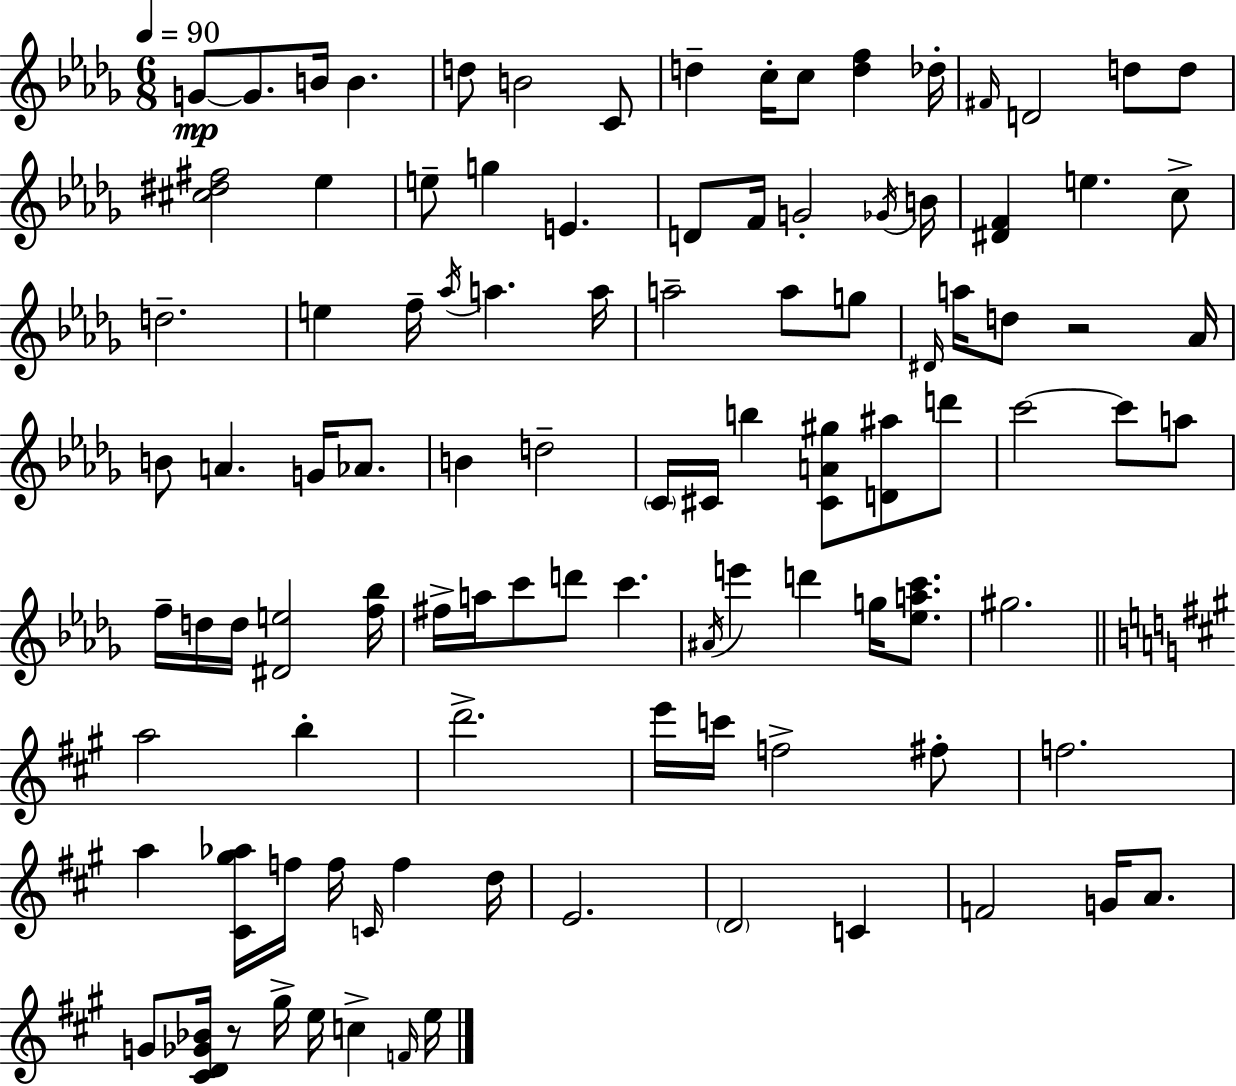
{
  \clef treble
  \numericTimeSignature
  \time 6/8
  \key bes \minor
  \tempo 4 = 90
  g'8~\mp g'8. b'16 b'4. | d''8 b'2 c'8 | d''4-- c''16-. c''8 <d'' f''>4 des''16-. | \grace { fis'16 } d'2 d''8 d''8 | \break <cis'' dis'' fis''>2 ees''4 | e''8-- g''4 e'4. | d'8 f'16 g'2-. \acciaccatura { ges'16 } b'16 | <dis' f'>4 e''4. c''8-> | \break d''2.-- | e''4 f''16-- \acciaccatura { aes''16 } a''4. a''16 | a''2-- a''8 g''8 | \grace { dis'16 } a''16 d''8 r2 aes'16 | \break b'8 a'4. g'16 aes'8. | b'4 d''2-- | \parenthesize c'16 cis'16 b''4 <cis' a' gis''>8 <d' ais''>8 d'''8 | c'''2~ c'''8 a''8 | \break f''16-- d''16 d''16 <dis' e''>2 <f'' bes''>16 | fis''16-> a''16 c'''8 d'''8 c'''4. | \acciaccatura { ais'16 } e'''4 d'''4 g''16 <ees'' a'' c'''>8. | gis''2. | \break \bar "||" \break \key a \major a''2 b''4-. | d'''2.-> | e'''16 c'''16 f''2-> fis''8-. | f''2. | \break a''4 <cis' gis'' aes''>16 f''16 f''16 \grace { c'16 } f''4 d''16 | e'2. | \parenthesize d'2 c'4 | f'2 g'16 a'8. | \break g'8 <cis' d' ges' bes'>16 r8 gis''16-> e''16 c''4-> \grace { f'16 } e''16 | \bar "|."
}